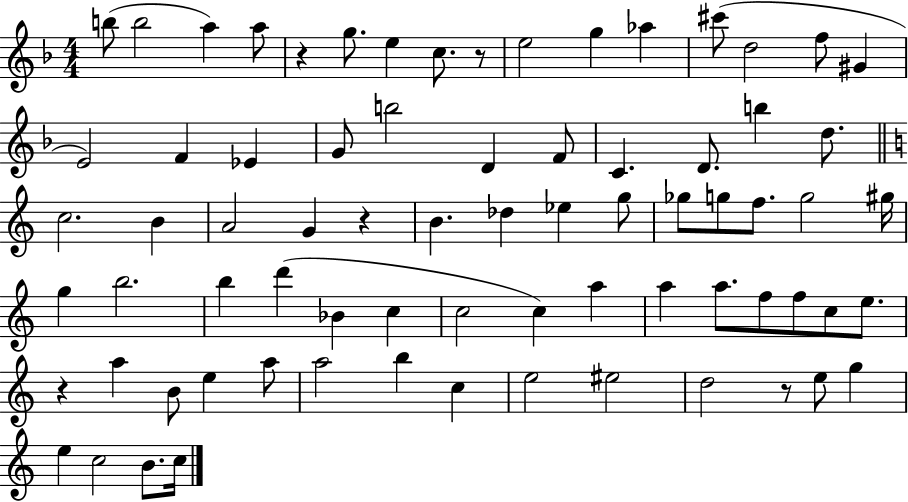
{
  \clef treble
  \numericTimeSignature
  \time 4/4
  \key f \major
  b''8( b''2 a''4) a''8 | r4 g''8. e''4 c''8. r8 | e''2 g''4 aes''4 | cis'''8( d''2 f''8 gis'4 | \break e'2) f'4 ees'4 | g'8 b''2 d'4 f'8 | c'4. d'8. b''4 d''8. | \bar "||" \break \key a \minor c''2. b'4 | a'2 g'4 r4 | b'4. des''4 ees''4 g''8 | ges''8 g''8 f''8. g''2 gis''16 | \break g''4 b''2. | b''4 d'''4( bes'4 c''4 | c''2 c''4) a''4 | a''4 a''8. f''8 f''8 c''8 e''8. | \break r4 a''4 b'8 e''4 a''8 | a''2 b''4 c''4 | e''2 eis''2 | d''2 r8 e''8 g''4 | \break e''4 c''2 b'8. c''16 | \bar "|."
}